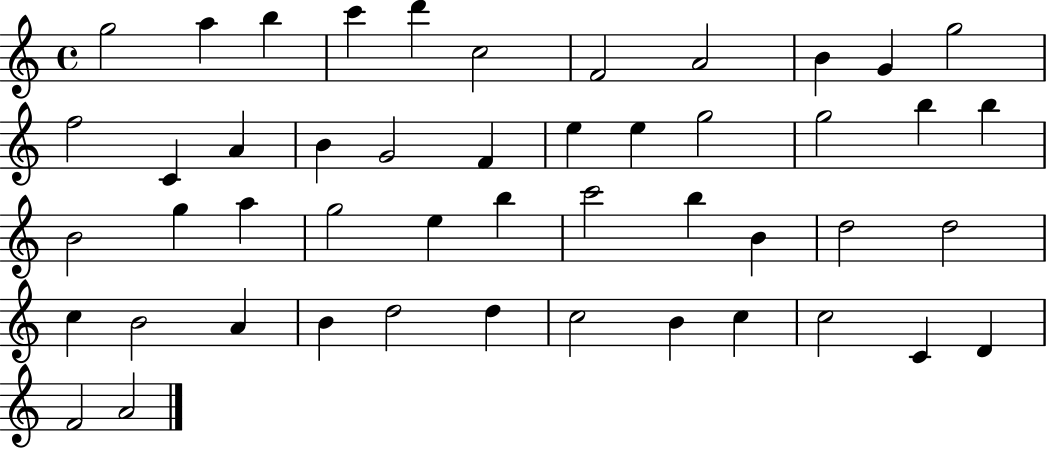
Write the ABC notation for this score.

X:1
T:
M:C
L:1/8
K:C
g4 a2 b2 | c'2 d'2 c4 | F4 A4 | B2 G2 g4 |
f4 C2 A2 | B2 G4 F2 | e2 e2 g4 | g4 b2 b2 |
B4 g2 a2 | g4 e2 b2 | c'4 b2 B2 | d4 d4 |
c2 B4 A2 | B2 d4 d2 | c4 B2 c2 | c4 C2 D2 |
F4 A4 |]